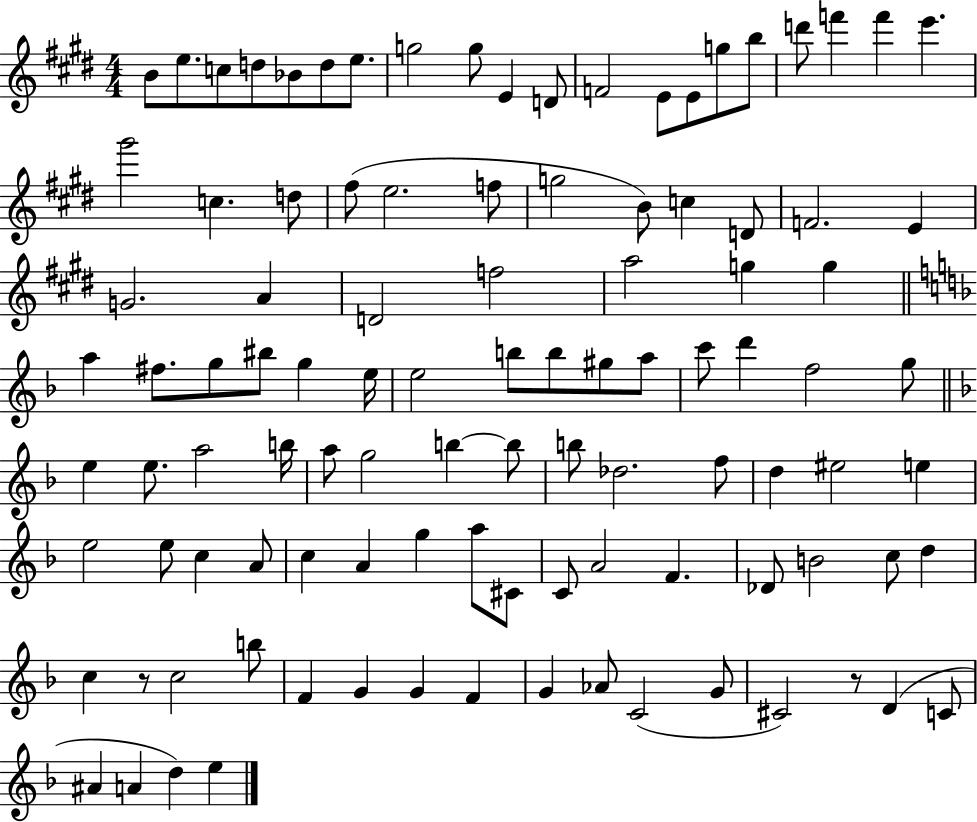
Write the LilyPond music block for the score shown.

{
  \clef treble
  \numericTimeSignature
  \time 4/4
  \key e \major
  b'8 e''8. c''8 d''8 bes'8 d''8 e''8. | g''2 g''8 e'4 d'8 | f'2 e'8 e'8 g''8 b''8 | d'''8 f'''4 f'''4 e'''4. | \break gis'''2 c''4. d''8 | fis''8( e''2. f''8 | g''2 b'8) c''4 d'8 | f'2. e'4 | \break g'2. a'4 | d'2 f''2 | a''2 g''4 g''4 | \bar "||" \break \key d \minor a''4 fis''8. g''8 bis''8 g''4 e''16 | e''2 b''8 b''8 gis''8 a''8 | c'''8 d'''4 f''2 g''8 | \bar "||" \break \key f \major e''4 e''8. a''2 b''16 | a''8 g''2 b''4~ b''8 | b''8 des''2. f''8 | d''4 eis''2 e''4 | \break e''2 e''8 c''4 a'8 | c''4 a'4 g''4 a''8 cis'8 | c'8 a'2 f'4. | des'8 b'2 c''8 d''4 | \break c''4 r8 c''2 b''8 | f'4 g'4 g'4 f'4 | g'4 aes'8 c'2( g'8 | cis'2) r8 d'4( c'8 | \break ais'4 a'4 d''4) e''4 | \bar "|."
}